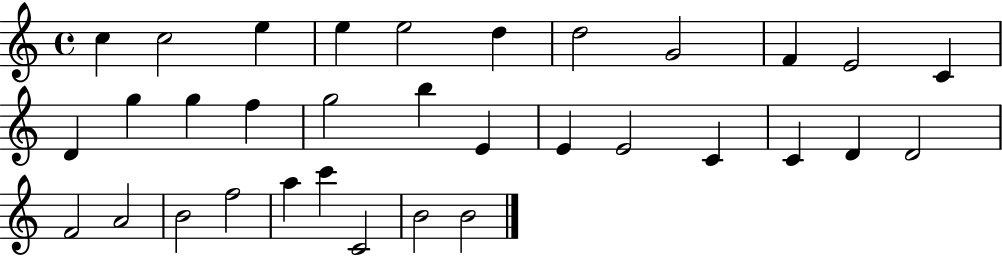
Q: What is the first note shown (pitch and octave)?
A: C5